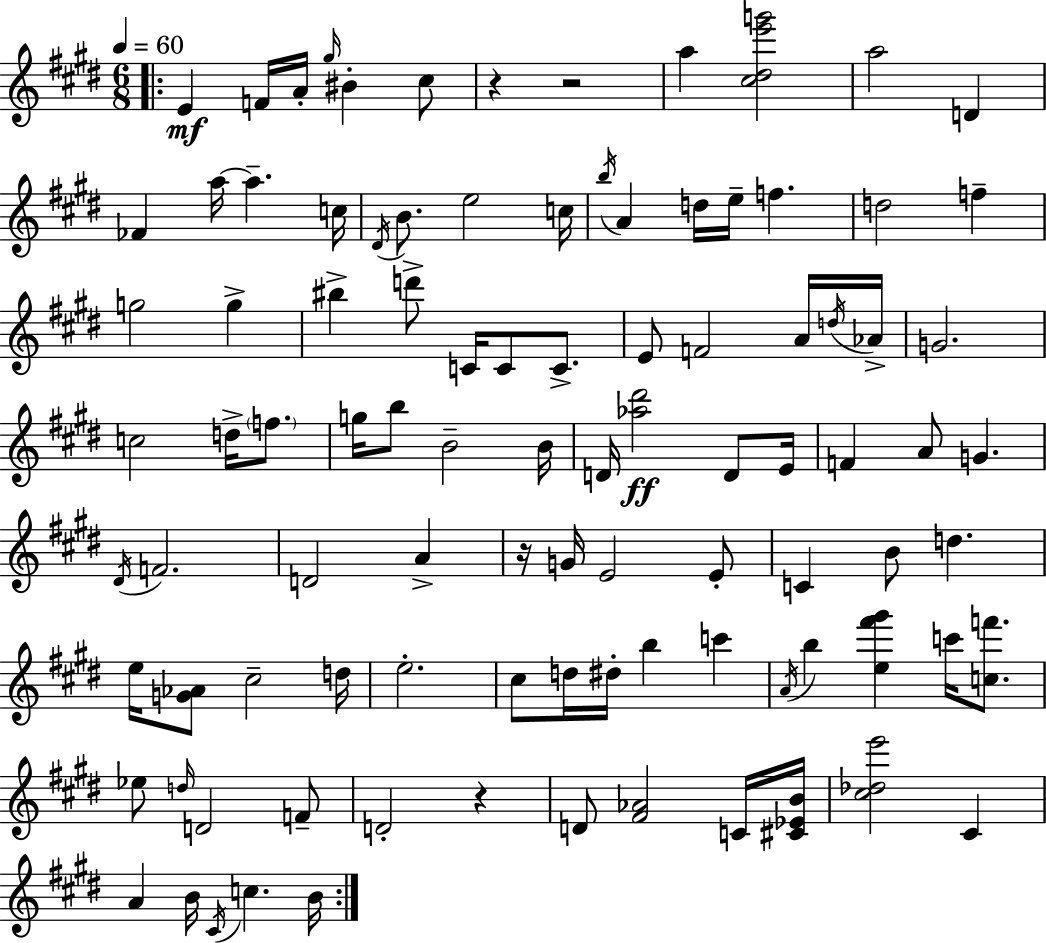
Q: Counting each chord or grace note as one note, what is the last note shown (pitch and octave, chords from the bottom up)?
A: B4